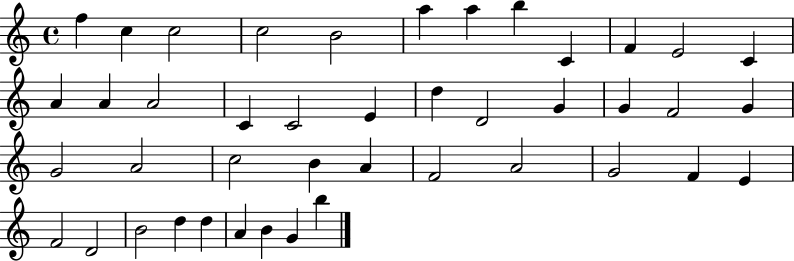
X:1
T:
M:C
L:1/8
K:C
f2 c2 c4 | c4 B4 | a2 a2 b2 C2 | F2 E4 C2 |
A2 A2 A4 | C2 C4 E2 | d2 D4 G2 | G2 F4 G2 |
G4 A4 | c4 B2 A2 | F4 A4 | G4 F2 E2 |
F4 D4 | B4 d2 d2 | A2 B2 G2 b2 |]